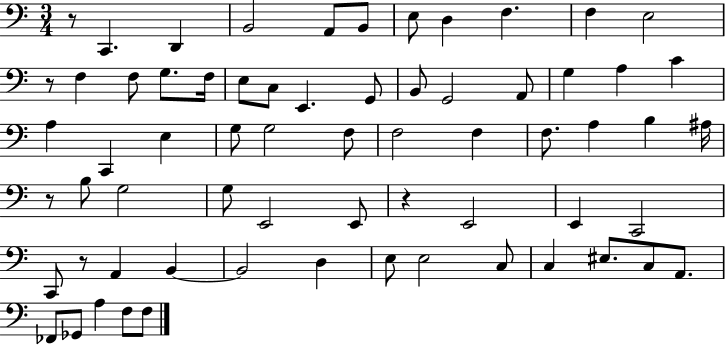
X:1
T:
M:3/4
L:1/8
K:C clef=bass
z C,,3 D,,2 | B,,4 A,, B,, | E, D,2 F,3 | F,2 E,4 |
z F,2 F, G,3/2 F,/2 | E, C, E,,3 G,, | B,, G,,4 A,, | G,2 A,2 C2 |
A,2 C,,2 E,2 | G, G,4 F, | F,4 F,2 | F,3/2 A,2 B,2 ^A,/2 |
z B, G,4 | G, E,,4 E,, | z2 E,,4 | E,,2 C,,4 |
C,, z A,,2 B,,2- | B,,4 D,2 | E, E,4 C, | C,2 ^E,3/2 C, A,,3/2 |
_F,, _G,, A,2 =F, =F, |]